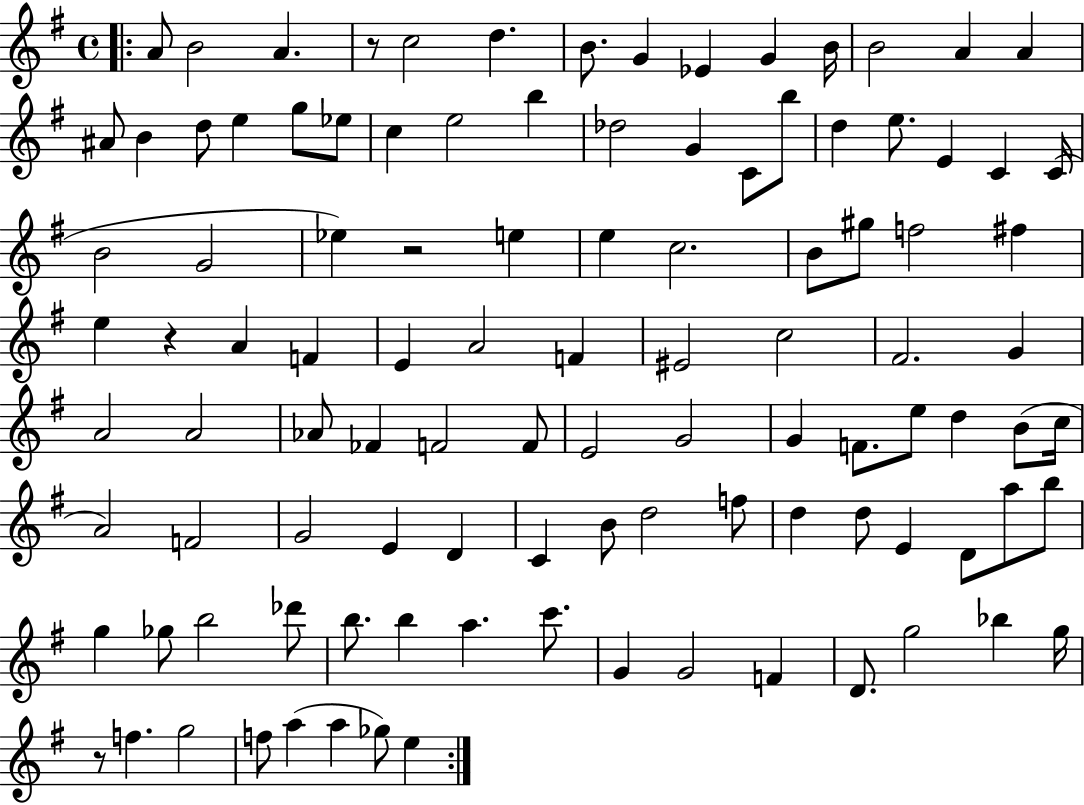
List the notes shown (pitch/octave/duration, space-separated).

A4/e B4/h A4/q. R/e C5/h D5/q. B4/e. G4/q Eb4/q G4/q B4/s B4/h A4/q A4/q A#4/e B4/q D5/e E5/q G5/e Eb5/e C5/q E5/h B5/q Db5/h G4/q C4/e B5/e D5/q E5/e. E4/q C4/q C4/s B4/h G4/h Eb5/q R/h E5/q E5/q C5/h. B4/e G#5/e F5/h F#5/q E5/q R/q A4/q F4/q E4/q A4/h F4/q E#4/h C5/h F#4/h. G4/q A4/h A4/h Ab4/e Fb4/q F4/h F4/e E4/h G4/h G4/q F4/e. E5/e D5/q B4/e C5/s A4/h F4/h G4/h E4/q D4/q C4/q B4/e D5/h F5/e D5/q D5/e E4/q D4/e A5/e B5/e G5/q Gb5/e B5/h Db6/e B5/e. B5/q A5/q. C6/e. G4/q G4/h F4/q D4/e. G5/h Bb5/q G5/s R/e F5/q. G5/h F5/e A5/q A5/q Gb5/e E5/q